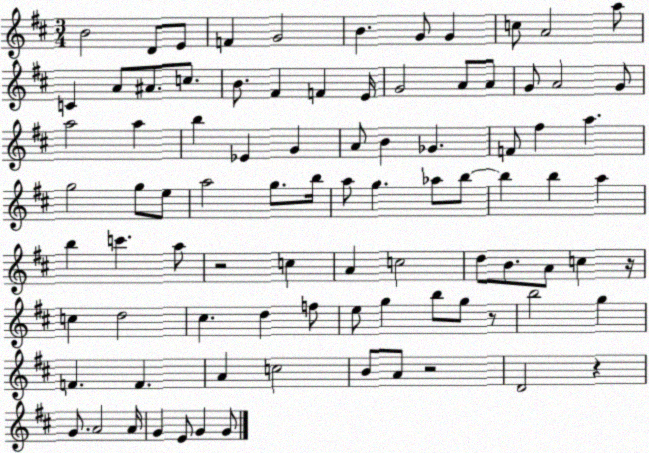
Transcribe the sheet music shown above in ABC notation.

X:1
T:
M:3/4
L:1/8
K:D
B4 D E | =F2 G4 | B3 G G2 | =c A4 a |
=C2 A ^A3/2 =c3/2 | B3/2 F2 =F2 E/2 | G4 A A | G A4 G |
a4 a2 | b2 _E2 G2 | A B2 _G3 | =F ^f2 a3 |
g4 g e | a4 g3/2 b/2 | a g3 _a b- | b2 b2 a2 |
b2 =c'3 a | z4 =c2 | A2 =c4 | d B3/2 A =c2 z/2 |
=c2 d4 | c3 d2 =f | e g2 b g z | b4 g2 |
=F3 =F3 | A2 =c4 | B A z4 | D4 z2 |
G3/2 A4 A/2 | G2 E G2 G |]